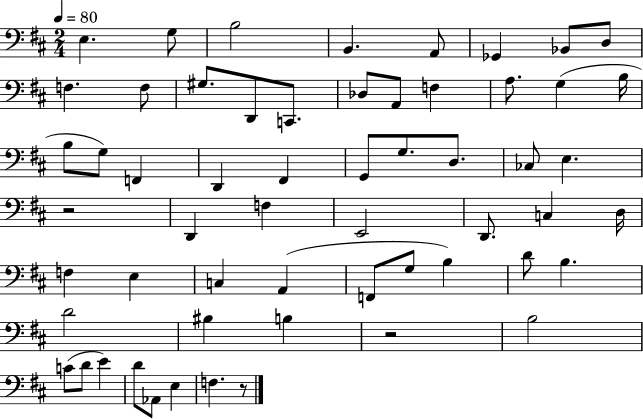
{
  \clef bass
  \numericTimeSignature
  \time 2/4
  \key d \major
  \tempo 4 = 80
  e4. g8 | b2 | b,4. a,8 | ges,4 bes,8 d8 | \break f4. f8 | gis8. d,8 c,8. | des8 a,8 f4 | a8. g4( b16 | \break b8 g8) f,4 | d,4 fis,4 | g,8 g8. d8. | ces8 e4. | \break r2 | d,4 f4 | e,2 | d,8. c4 d16 | \break f4 e4 | c4 a,4( | f,8 g8 b4) | d'8 b4. | \break d'2 | bis4 b4 | r2 | b2 | \break c'8( d'8 e'4) | d'8 aes,8 e4 | f4. r8 | \bar "|."
}